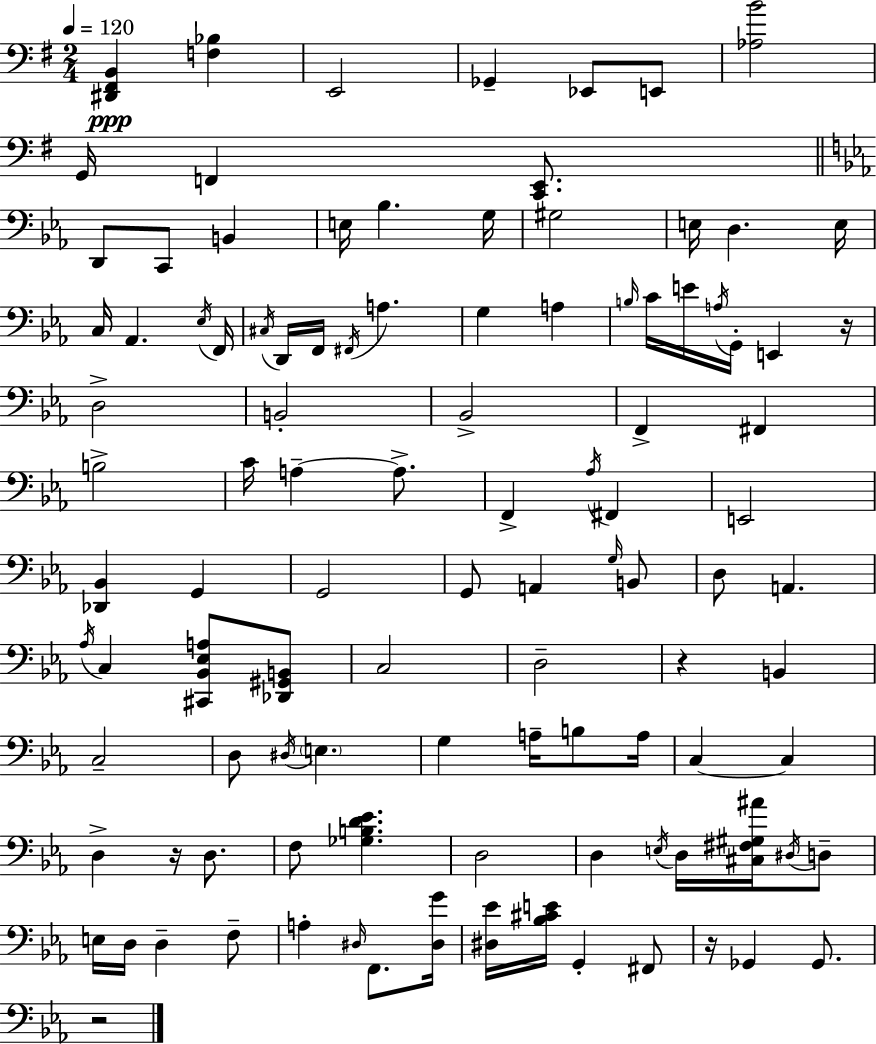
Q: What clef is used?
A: bass